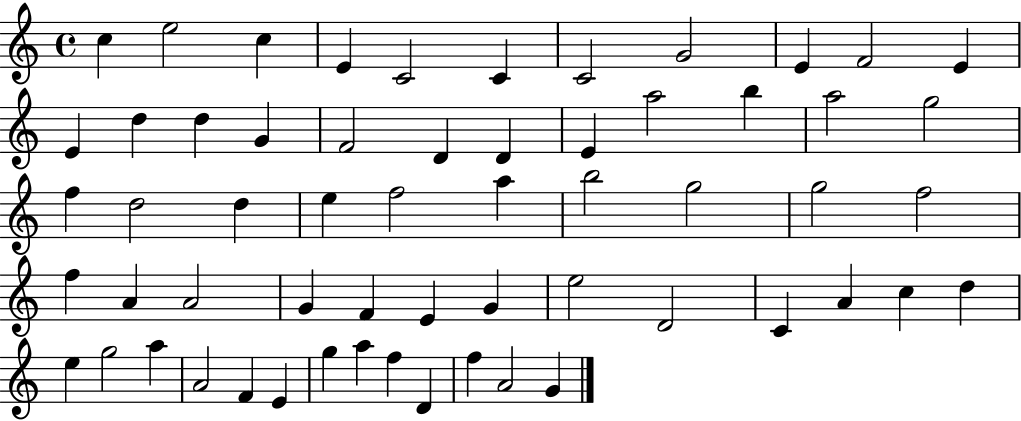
C5/q E5/h C5/q E4/q C4/h C4/q C4/h G4/h E4/q F4/h E4/q E4/q D5/q D5/q G4/q F4/h D4/q D4/q E4/q A5/h B5/q A5/h G5/h F5/q D5/h D5/q E5/q F5/h A5/q B5/h G5/h G5/h F5/h F5/q A4/q A4/h G4/q F4/q E4/q G4/q E5/h D4/h C4/q A4/q C5/q D5/q E5/q G5/h A5/q A4/h F4/q E4/q G5/q A5/q F5/q D4/q F5/q A4/h G4/q